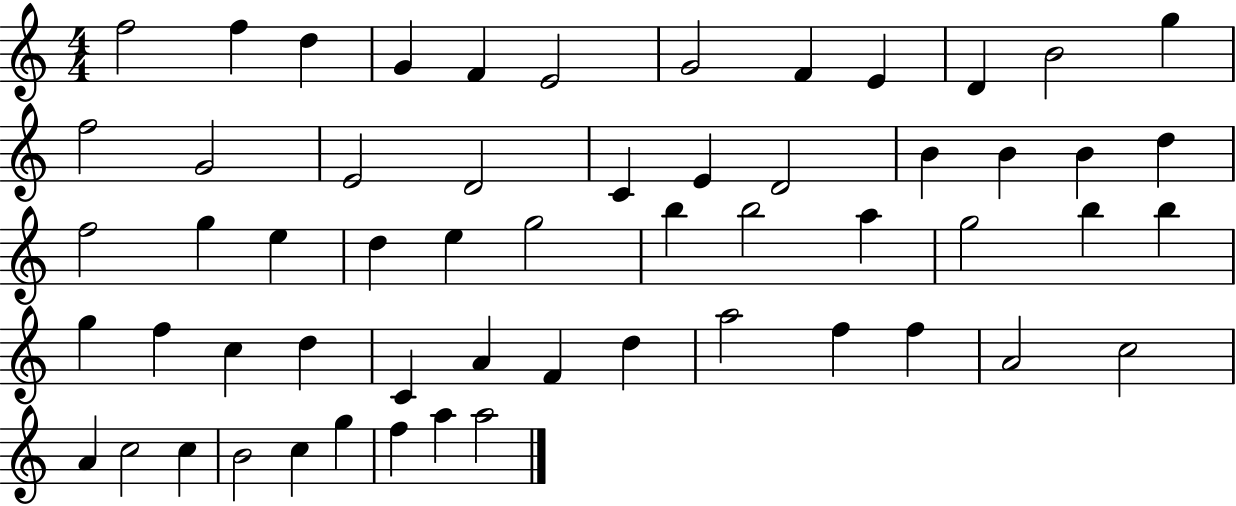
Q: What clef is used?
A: treble